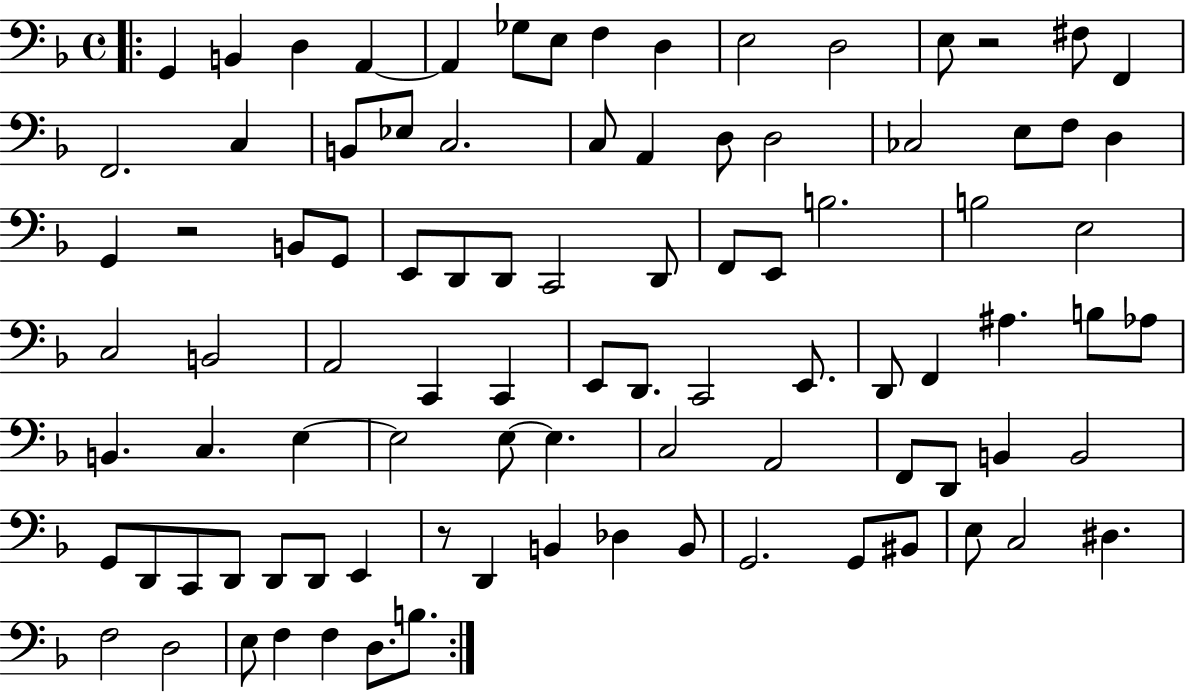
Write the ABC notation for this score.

X:1
T:
M:C
L:1/8
K:F clef=bass
|: G,,2 =B,,2 D,2 A,,2- | A,,2 _G, E, F,2 D,2 | E,4 D,4 | E, z4 ^F, =F,,2 |
F,,6 C,2 | =B,, _E, C,6 | C, A,,2 D, D,4 | _C,4 E, F, D,2 |
G,,2 z4 =B,, G,, | E,, D,, D,, C,,4 D,, | F,, E,, =B,6 | =B,4 E,4 |
C,4 =B,,4 | A,,4 C,,2 C,,2 | E,, D,,3/2 C,,4 E,,3/2 | D,, F,,2 ^A,3 =B, _A, |
=B,,3 C,3 E,2- | E,4 E,- E,3 | C,4 A,,4 | F,, D,, =B,,2 =B,,4 |
G,, D,, C,, D,, D,, D,, E,,2 | z D,,2 =B,,2 _D,2 =B,, | G,,6 G,, ^B,, | E, C,4 ^D,3 |
F,4 D,4 | E, F,2 F,2 D,3/2 =B,3/2 :|